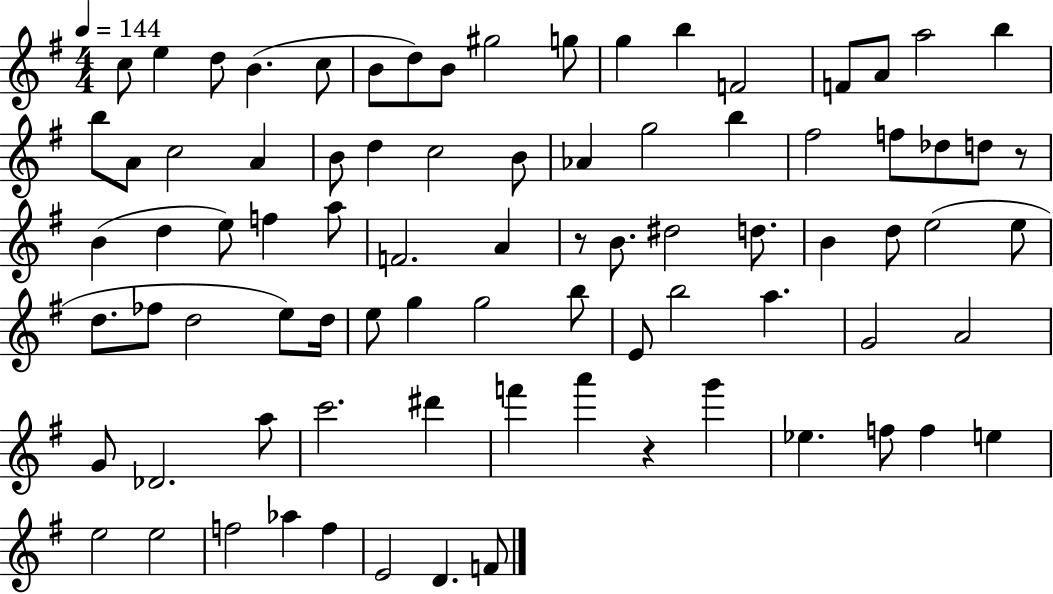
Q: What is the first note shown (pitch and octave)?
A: C5